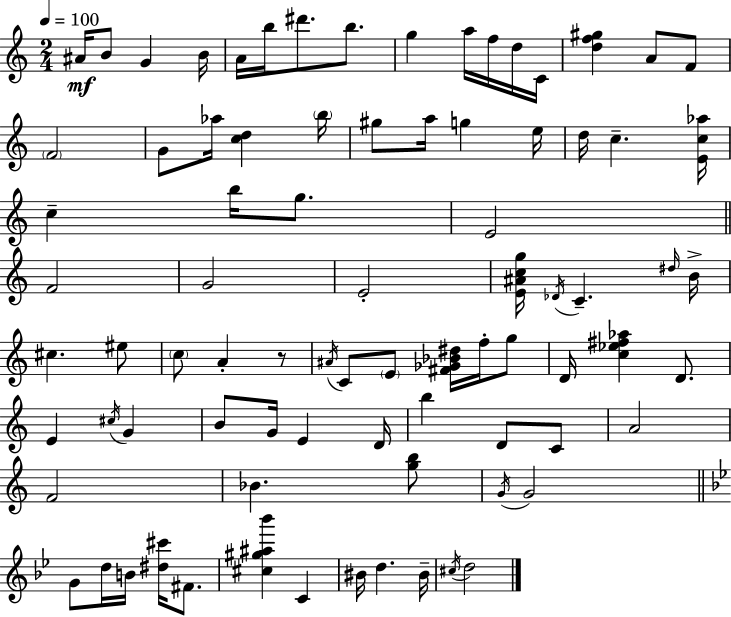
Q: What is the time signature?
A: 2/4